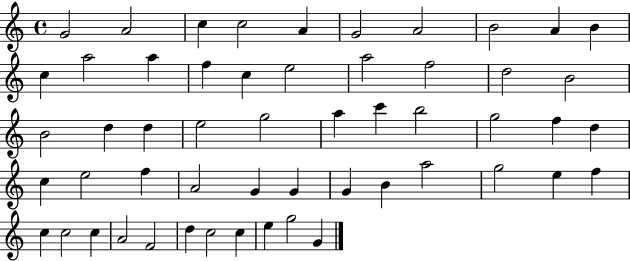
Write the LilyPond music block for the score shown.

{
  \clef treble
  \time 4/4
  \defaultTimeSignature
  \key c \major
  g'2 a'2 | c''4 c''2 a'4 | g'2 a'2 | b'2 a'4 b'4 | \break c''4 a''2 a''4 | f''4 c''4 e''2 | a''2 f''2 | d''2 b'2 | \break b'2 d''4 d''4 | e''2 g''2 | a''4 c'''4 b''2 | g''2 f''4 d''4 | \break c''4 e''2 f''4 | a'2 g'4 g'4 | g'4 b'4 a''2 | g''2 e''4 f''4 | \break c''4 c''2 c''4 | a'2 f'2 | d''4 c''2 c''4 | e''4 g''2 g'4 | \break \bar "|."
}